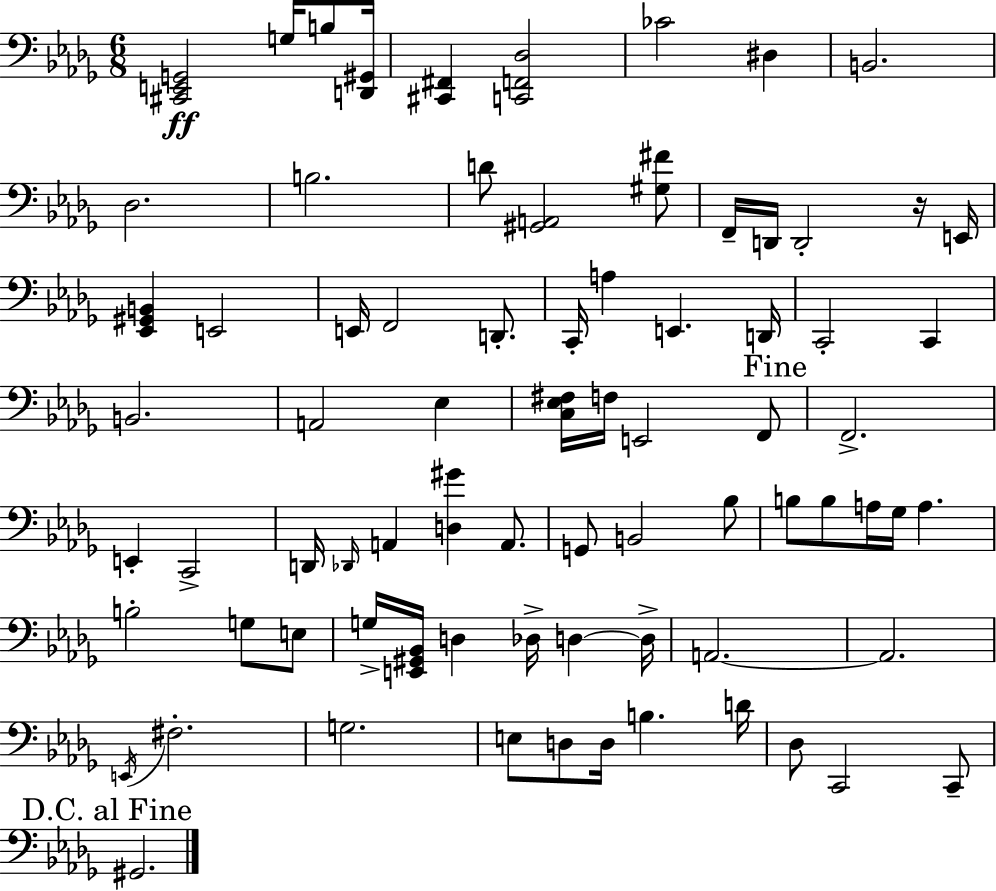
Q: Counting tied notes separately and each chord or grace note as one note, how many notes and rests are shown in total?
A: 76